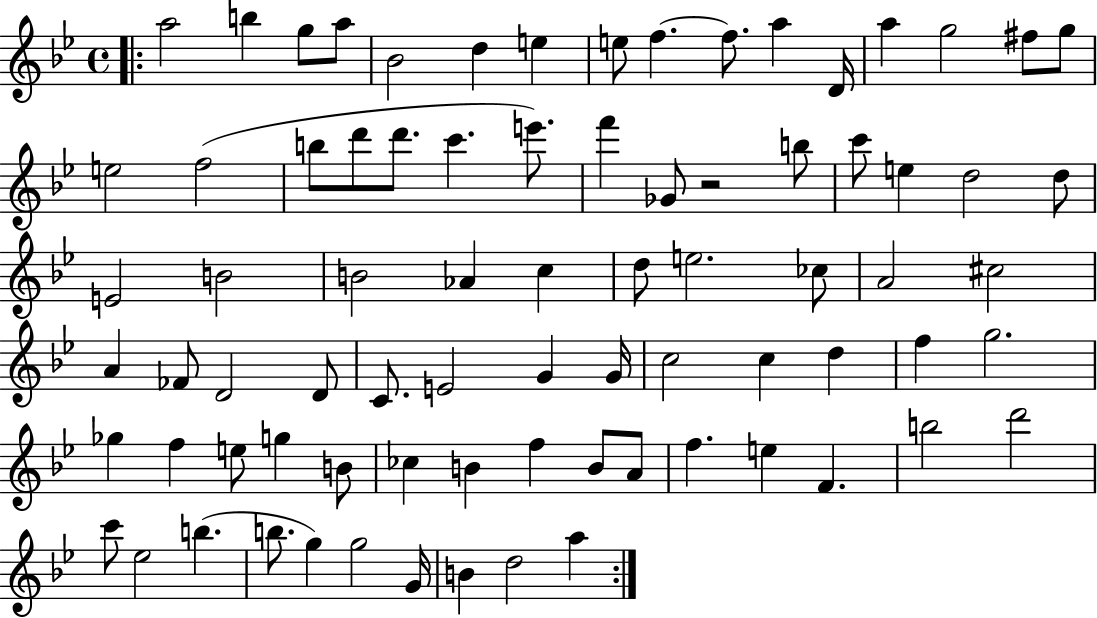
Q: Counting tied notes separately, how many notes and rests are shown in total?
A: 79